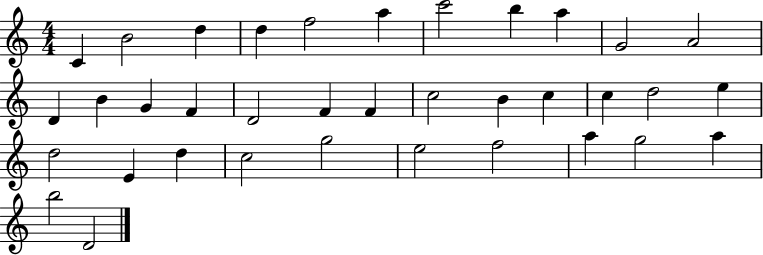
{
  \clef treble
  \numericTimeSignature
  \time 4/4
  \key c \major
  c'4 b'2 d''4 | d''4 f''2 a''4 | c'''2 b''4 a''4 | g'2 a'2 | \break d'4 b'4 g'4 f'4 | d'2 f'4 f'4 | c''2 b'4 c''4 | c''4 d''2 e''4 | \break d''2 e'4 d''4 | c''2 g''2 | e''2 f''2 | a''4 g''2 a''4 | \break b''2 d'2 | \bar "|."
}